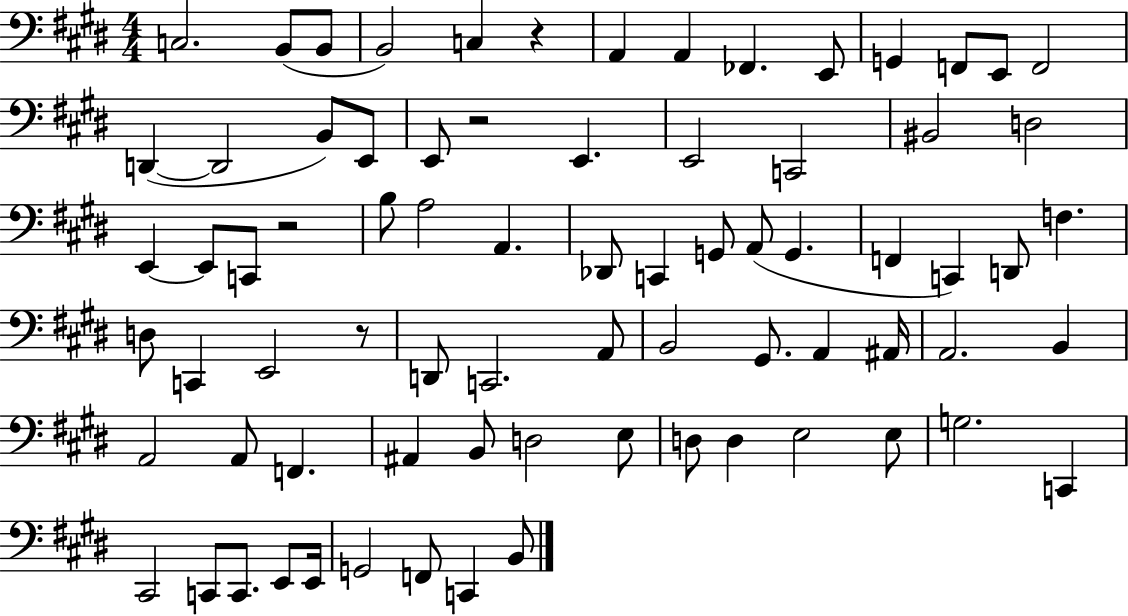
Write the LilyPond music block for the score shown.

{
  \clef bass
  \numericTimeSignature
  \time 4/4
  \key e \major
  c2. b,8( b,8 | b,2) c4 r4 | a,4 a,4 fes,4. e,8 | g,4 f,8 e,8 f,2 | \break d,4~( d,2 b,8) e,8 | e,8 r2 e,4. | e,2 c,2 | bis,2 d2 | \break e,4~ e,8 c,8 r2 | b8 a2 a,4. | des,8 c,4 g,8 a,8( g,4. | f,4 c,4) d,8 f4. | \break d8 c,4 e,2 r8 | d,8 c,2. a,8 | b,2 gis,8. a,4 ais,16 | a,2. b,4 | \break a,2 a,8 f,4. | ais,4 b,8 d2 e8 | d8 d4 e2 e8 | g2. c,4 | \break cis,2 c,8 c,8. e,8 e,16 | g,2 f,8 c,4 b,8 | \bar "|."
}